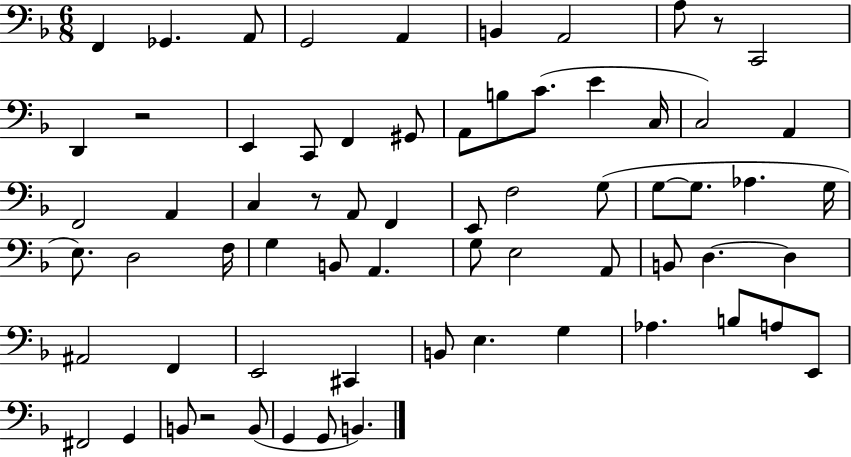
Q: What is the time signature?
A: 6/8